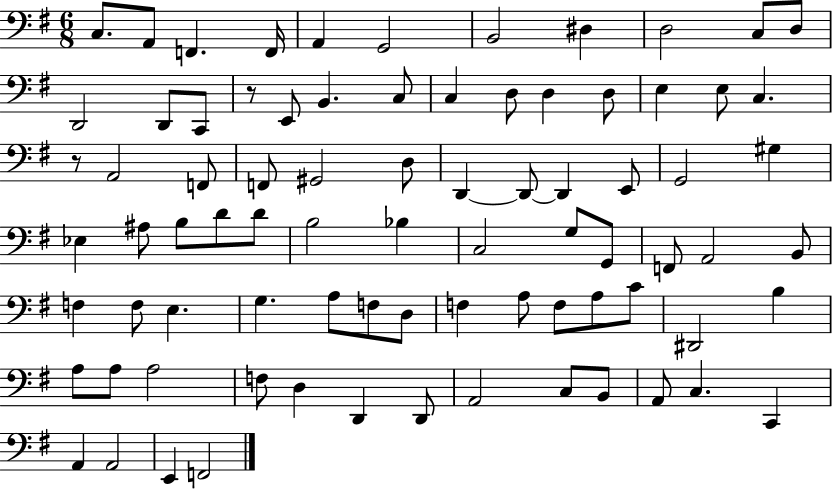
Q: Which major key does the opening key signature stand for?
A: G major